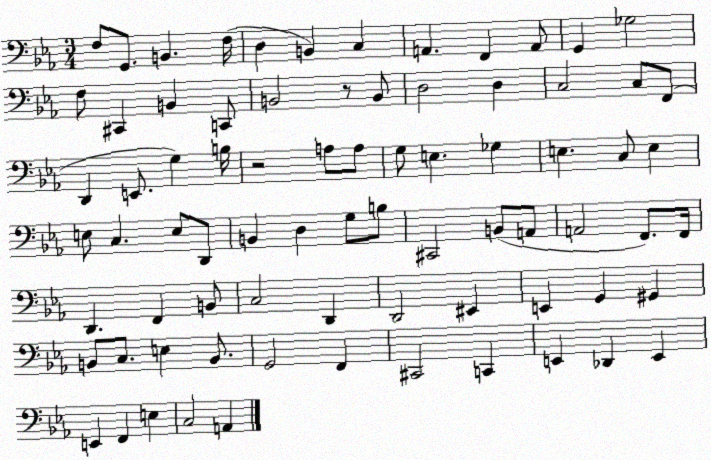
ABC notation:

X:1
T:
M:3/4
L:1/8
K:Eb clef=bass
F, G,,3/2 =B,,3 (F,/2 | D,2 =B,,2) C,2 | =A,,3 F,,2 =A,, | G,,2 _G,4 |
F, ^C,,2 =B,,2 =C,, | =B,,4 z =B,, | D,4 D,2 | C,4 C, (F,, |
D,,2 =E,,3/2 G,2) =B,/2 | z4 =A, =A, | G, =E,3 _G,2 | =E,3 C, =E,2 |
=E, C,3 =E, D,, | =B,,2 D,2 G, =B, | ^C,,4 (=B,, =A,, | =A,,4 F,,3/2) F,,/2 |
D,,3 F,,2 =B,, | C,4 D,,2 | D,,4 ^E,,2 | =E,,2 G,,2 ^G,,2 |
=B,, C,3/2 =E,2 =B,,3/2 | G,,4 F,,2 | ^C,,4 =C,,2 | =E,,2 _D,,2 =E,,2 |
=E,,2 F,,2 =E,2 | C,4 =A,,2 |]